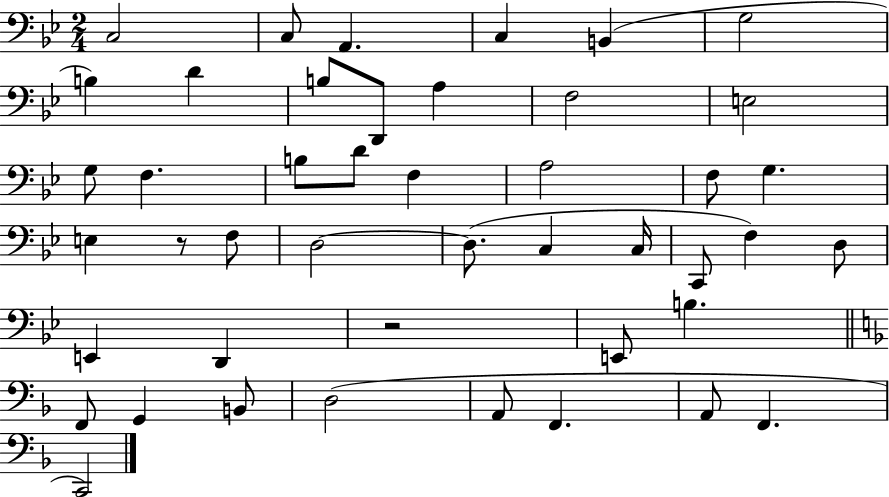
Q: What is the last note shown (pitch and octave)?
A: C2